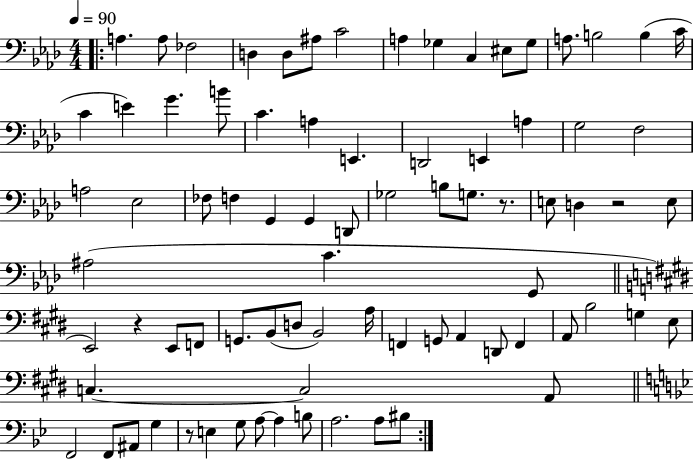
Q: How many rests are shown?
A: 4